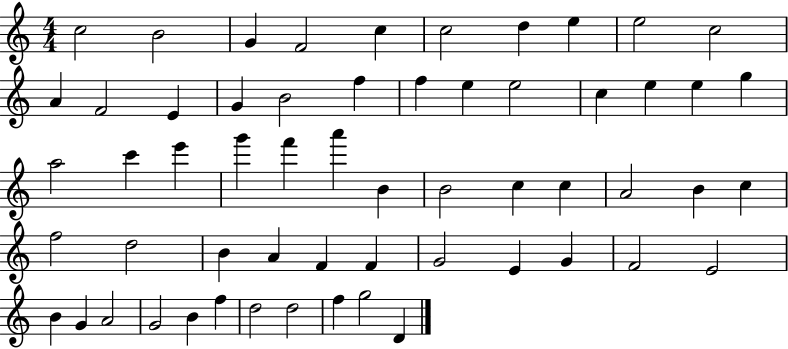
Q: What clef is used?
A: treble